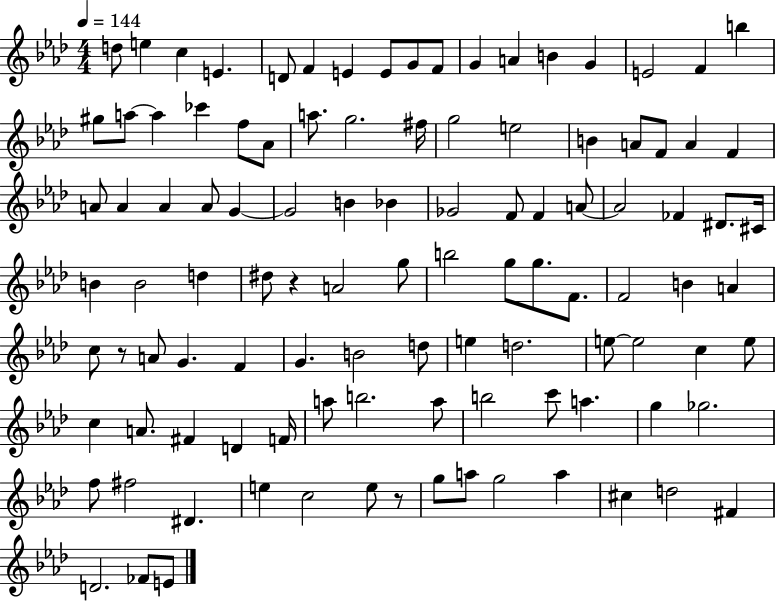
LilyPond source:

{
  \clef treble
  \numericTimeSignature
  \time 4/4
  \key aes \major
  \tempo 4 = 144
  d''8 e''4 c''4 e'4. | d'8 f'4 e'4 e'8 g'8 f'8 | g'4 a'4 b'4 g'4 | e'2 f'4 b''4 | \break gis''8 a''8~ a''4 ces'''4 f''8 aes'8 | a''8. g''2. fis''16 | g''2 e''2 | b'4 a'8 f'8 a'4 f'4 | \break a'8 a'4 a'4 a'8 g'4~ | g'2 b'4 bes'4 | ges'2 f'8 f'4 a'8~ | a'2 fes'4 dis'8. cis'16 | \break b'4 b'2 d''4 | dis''8 r4 a'2 g''8 | b''2 g''8 g''8. f'8. | f'2 b'4 a'4 | \break c''8 r8 a'8 g'4. f'4 | g'4. b'2 d''8 | e''4 d''2. | e''8~ e''2 c''4 e''8 | \break c''4 a'8. fis'4 d'4 f'16 | a''8 b''2. a''8 | b''2 c'''8 a''4. | g''4 ges''2. | \break f''8 fis''2 dis'4. | e''4 c''2 e''8 r8 | g''8 a''8 g''2 a''4 | cis''4 d''2 fis'4 | \break d'2. fes'8 e'8 | \bar "|."
}